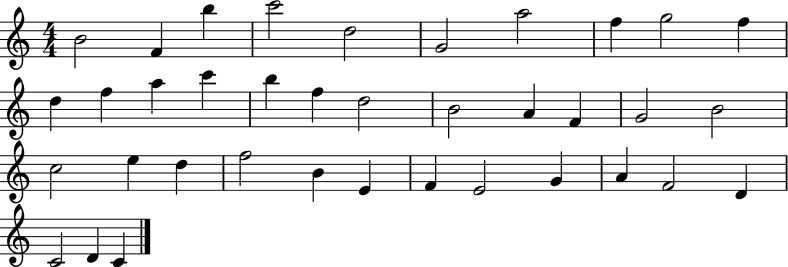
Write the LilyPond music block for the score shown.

{
  \clef treble
  \numericTimeSignature
  \time 4/4
  \key c \major
  b'2 f'4 b''4 | c'''2 d''2 | g'2 a''2 | f''4 g''2 f''4 | \break d''4 f''4 a''4 c'''4 | b''4 f''4 d''2 | b'2 a'4 f'4 | g'2 b'2 | \break c''2 e''4 d''4 | f''2 b'4 e'4 | f'4 e'2 g'4 | a'4 f'2 d'4 | \break c'2 d'4 c'4 | \bar "|."
}